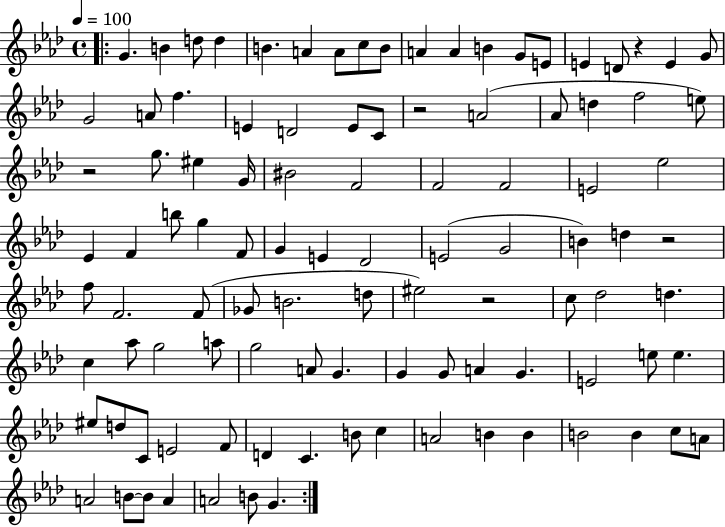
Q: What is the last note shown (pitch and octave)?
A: G4